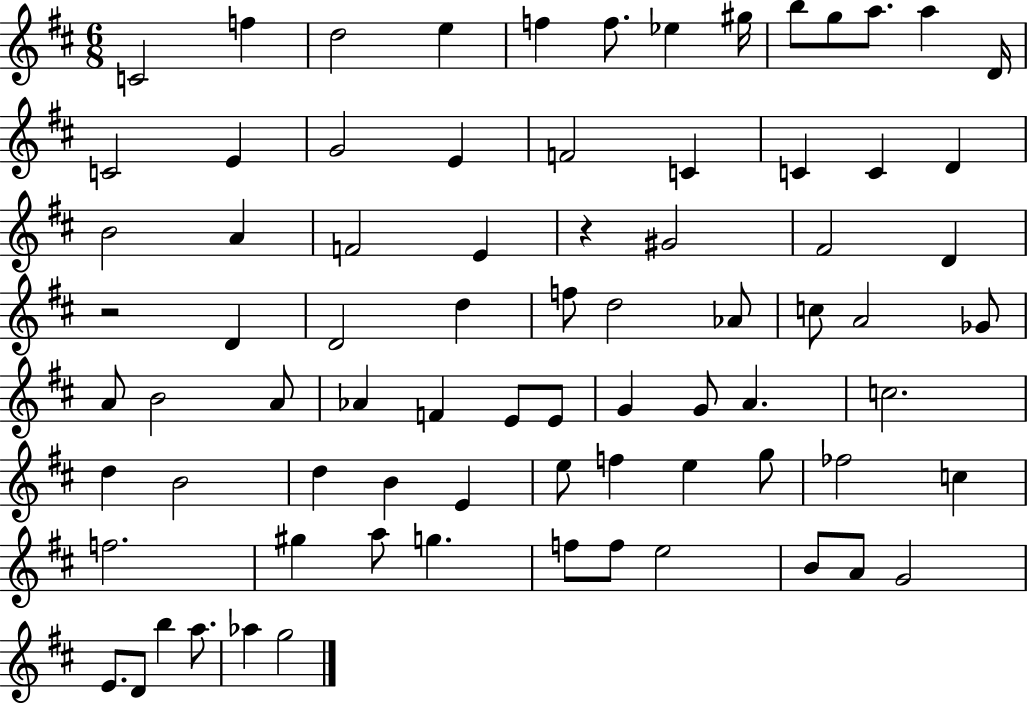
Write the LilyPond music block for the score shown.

{
  \clef treble
  \numericTimeSignature
  \time 6/8
  \key d \major
  c'2 f''4 | d''2 e''4 | f''4 f''8. ees''4 gis''16 | b''8 g''8 a''8. a''4 d'16 | \break c'2 e'4 | g'2 e'4 | f'2 c'4 | c'4 c'4 d'4 | \break b'2 a'4 | f'2 e'4 | r4 gis'2 | fis'2 d'4 | \break r2 d'4 | d'2 d''4 | f''8 d''2 aes'8 | c''8 a'2 ges'8 | \break a'8 b'2 a'8 | aes'4 f'4 e'8 e'8 | g'4 g'8 a'4. | c''2. | \break d''4 b'2 | d''4 b'4 e'4 | e''8 f''4 e''4 g''8 | fes''2 c''4 | \break f''2. | gis''4 a''8 g''4. | f''8 f''8 e''2 | b'8 a'8 g'2 | \break e'8. d'8 b''4 a''8. | aes''4 g''2 | \bar "|."
}